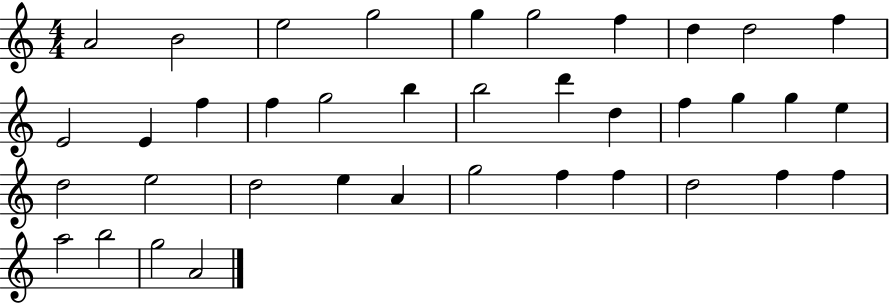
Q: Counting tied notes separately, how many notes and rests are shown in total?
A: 38